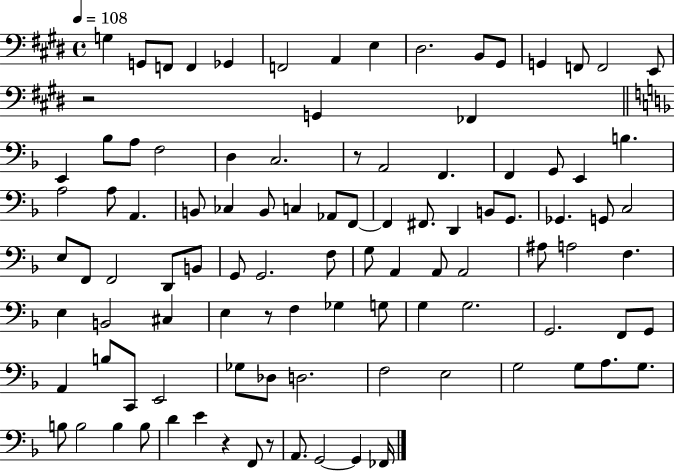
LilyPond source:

{
  \clef bass
  \time 4/4
  \defaultTimeSignature
  \key e \major
  \tempo 4 = 108
  g4 g,8 f,8 f,4 ges,4 | f,2 a,4 e4 | dis2. b,8 gis,8 | g,4 f,8 f,2 e,8 | \break r2 g,4 fes,4 | \bar "||" \break \key d \minor e,4 bes8 a8 f2 | d4 c2. | r8 a,2 f,4. | f,4 g,8 e,4 b4. | \break a2 a8 a,4. | b,8 ces4 b,8 c4 aes,8 f,8~ | f,4 fis,8. d,4 b,8 g,8. | ges,4. g,8 c2 | \break e8 f,8 f,2 d,8 b,8 | g,8 g,2. f8 | g8 a,4 a,8 a,2 | ais8 a2 f4. | \break e4 b,2 cis4 | e4 r8 f4 ges4 g8 | g4 g2. | g,2. f,8 g,8 | \break a,4 b8 c,8 e,2 | ges8 des8 d2. | f2 e2 | g2 g8 a8. g8. | \break b8 b2 b4 b8 | d'4 e'4 r4 f,8 r8 | a,8. g,2~ g,4 fes,16 | \bar "|."
}